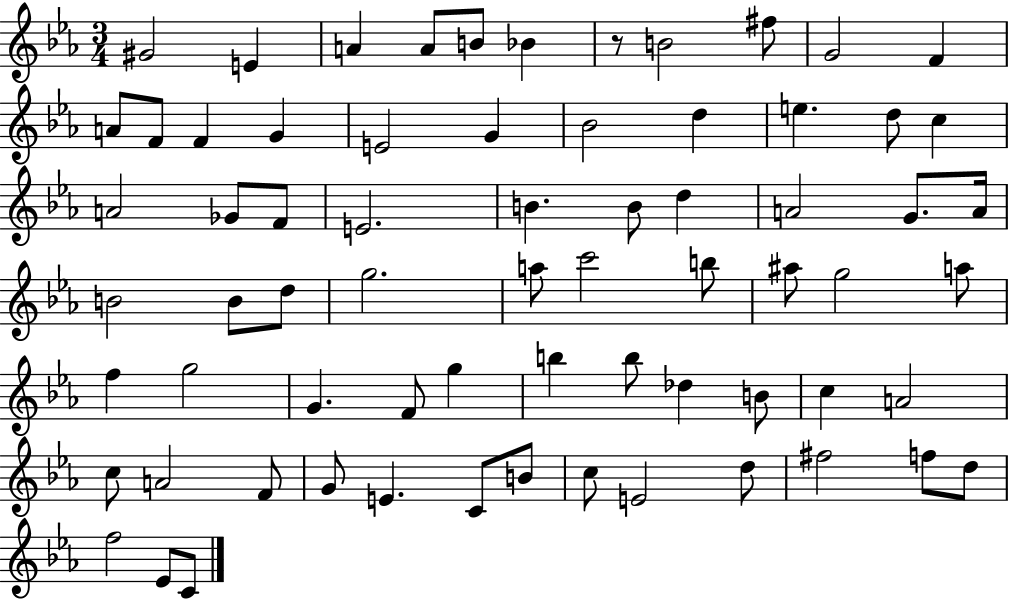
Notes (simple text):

G#4/h E4/q A4/q A4/e B4/e Bb4/q R/e B4/h F#5/e G4/h F4/q A4/e F4/e F4/q G4/q E4/h G4/q Bb4/h D5/q E5/q. D5/e C5/q A4/h Gb4/e F4/e E4/h. B4/q. B4/e D5/q A4/h G4/e. A4/s B4/h B4/e D5/e G5/h. A5/e C6/h B5/e A#5/e G5/h A5/e F5/q G5/h G4/q. F4/e G5/q B5/q B5/e Db5/q B4/e C5/q A4/h C5/e A4/h F4/e G4/e E4/q. C4/e B4/e C5/e E4/h D5/e F#5/h F5/e D5/e F5/h Eb4/e C4/e